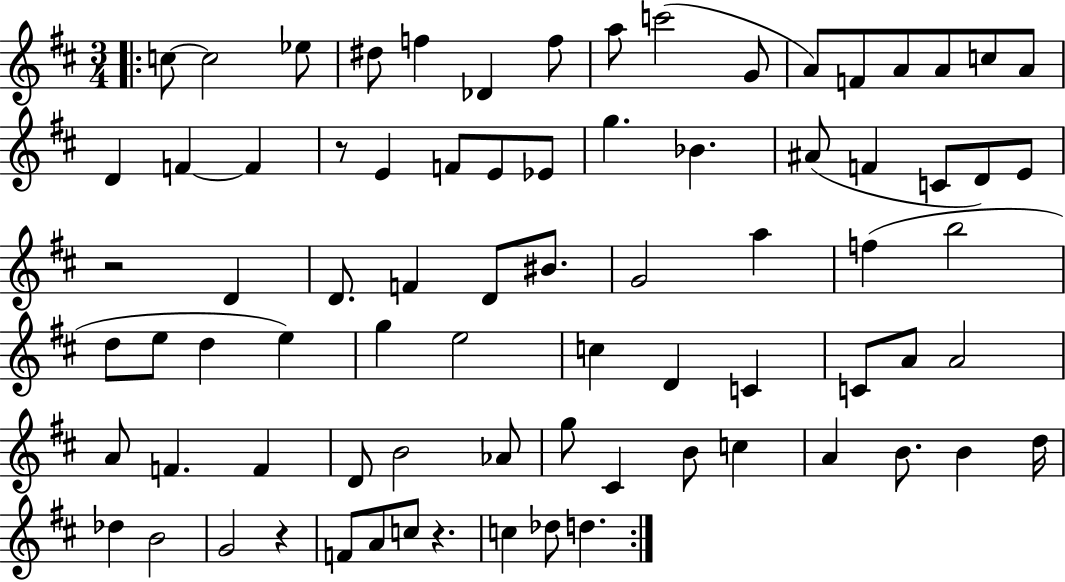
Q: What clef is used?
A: treble